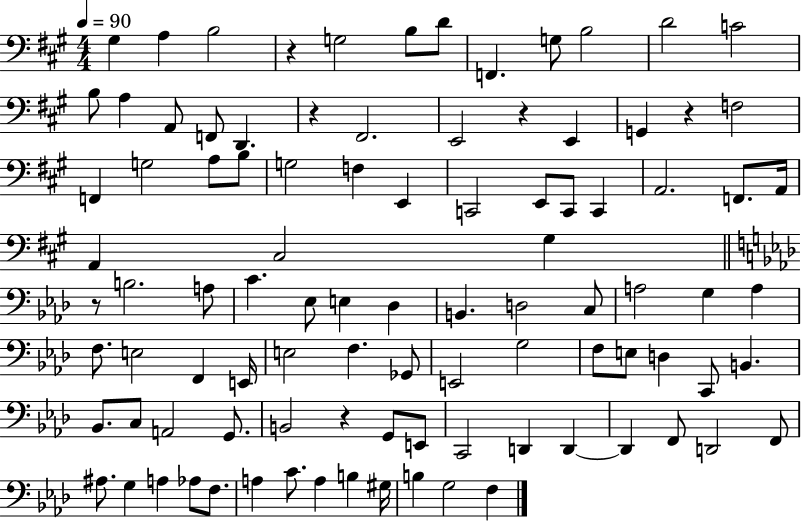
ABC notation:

X:1
T:
M:4/4
L:1/8
Q:1/4=90
K:A clef=bass
G,2 A,2 B,4 | z2 =G,4 B, D | =F,,3 =G, B,4 | D4 =C4 |
B, A,2 A,, =F,, D,,3 | z2 F,,6 | E,,4 z2 E,,2 | =G,,2 z2 =F,4 |
=F,,2 =G,4 A, B, | =G,4 =F,2 E,,2 | =C,,4 E,, =C,, =C,,2 | A,,6 =F,,3/2 A,,/2 |
A,,2 C,4 G,2 ||
K:Ab clef=bass
z =B,6 =A, | C3 E, =E,2 D,2 | =B,,3 =D,4 C, | =A,4 G,2 =A,2 |
F,3/2 =E,4 F,,2 =E,,/2 | =E,4 F,3 _G,, | =E,,4 G,4 | F, =E, =D,2 C,, =B,,3 |
B,,3/2 C, =A,,4 G,,3/2 | =B,,4 z2 G,, =E,, | C,,4 =D,,2 =D,,2- | =D,,2 F,, =D,,4 F,, |
^A,3/2 G,2 =A,2 _A, F,3/2 | =A,2 C3/2 =A,2 =B,2 ^G,/2 | =B,2 G,4 F,2 |]